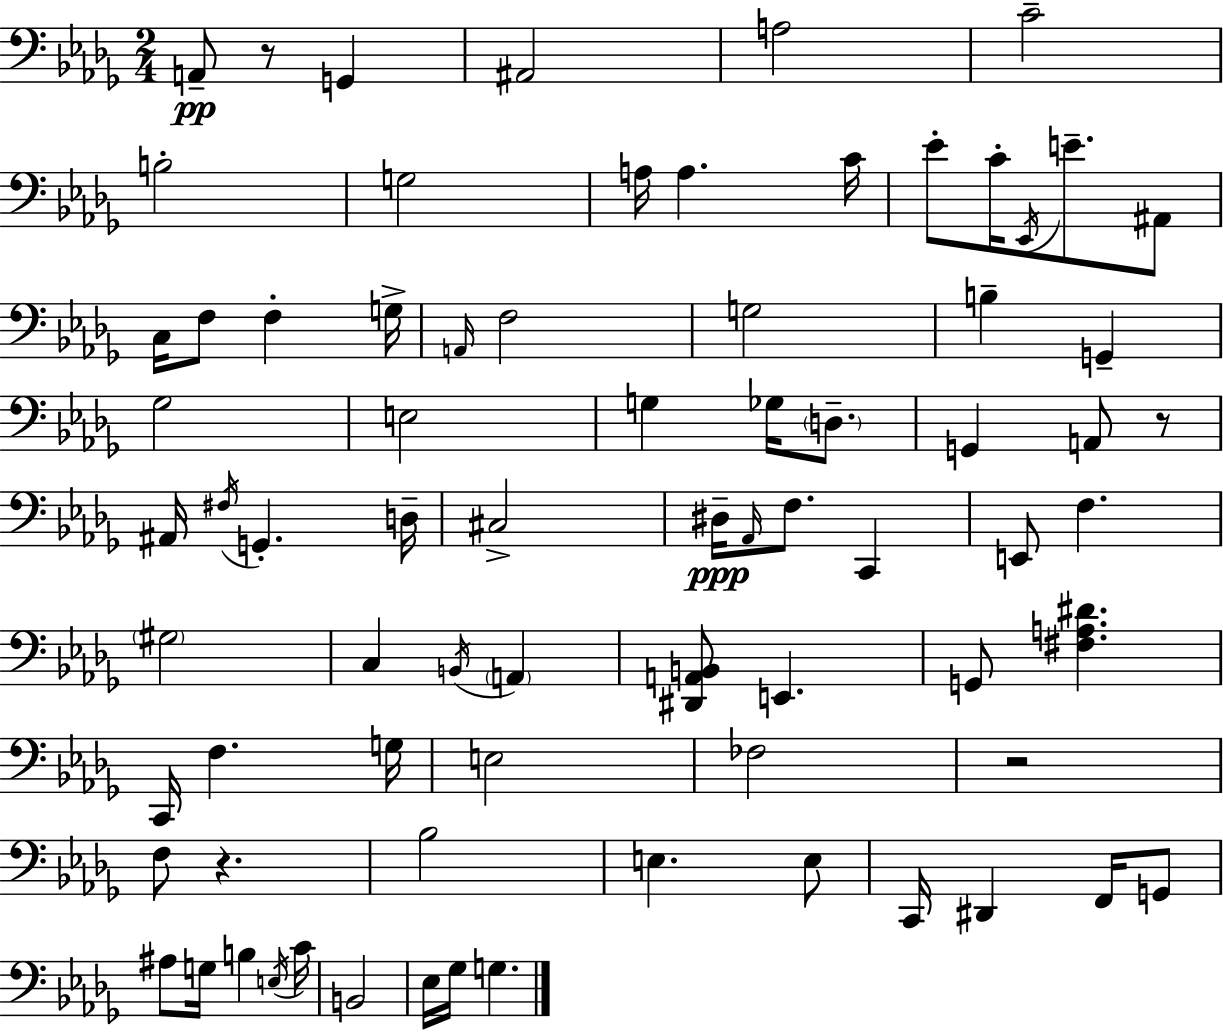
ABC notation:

X:1
T:
M:2/4
L:1/8
K:Bbm clef=bass
!pp!!tenuto!=A,, z =G,,2 | ^A,,4 | =A,4 | !tenuto!C4 |
.=B,4 | =G,4 | =A,/2 =A,3 C/2 | .E .C/2 {/E,,/2} !tenuto!=E3/2 ^A,, |
C,/2 F, .F,2 !accent!=G,/2 | {=A,,/2} F,4 | =G,4 | !tenuto!=B,2 !tenuto!=G,,2 |
G,4 | =E,4 | =G,2 _G,/2 !tenuto!=D,3/2 | =G,,2 =A,, z |
^A,,/2 {/^F,/2} .=G,,3 !tenuto!=D,/2 | !accent!^C,4 | !ppp!!tenuto!^D,/2 {A,,/2} F,3/2 C,,2 | =E,, F,3 |
^G,4 | C,2 {/=B,,/2} =A,,2 | [^D,,=A,,=B,,] =E,,3 | =G,, [^F,=A,^D]3 |
C,,/2 F,3 =G,/2 | =E,4 | _F,4 | z4 |
F, z3 | B,4 | =E,3 =E, | C,,/2 ^D,,2 F,,/2 =G,, |
^A, =G,/2 =B,2 {/=E,/2} C/2 | =B,,4 | E,/2 G,/2 =G,3 |]